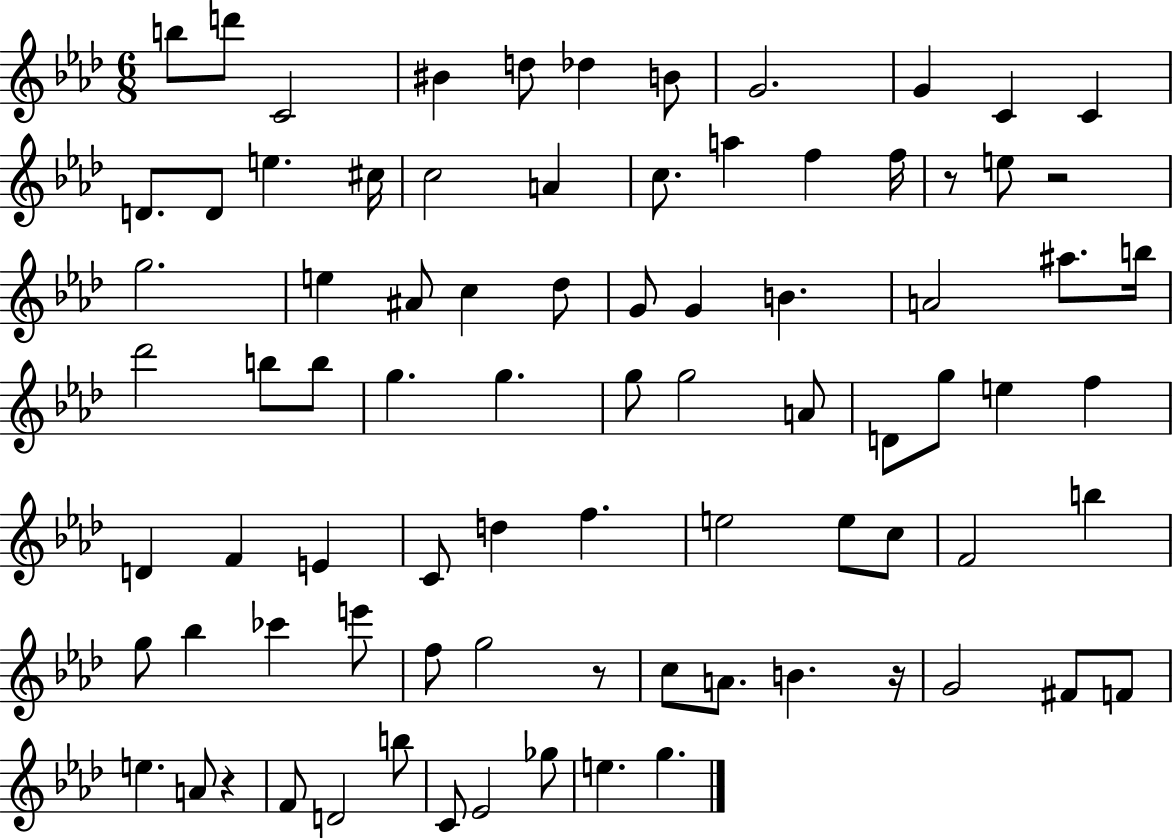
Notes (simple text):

B5/e D6/e C4/h B#4/q D5/e Db5/q B4/e G4/h. G4/q C4/q C4/q D4/e. D4/e E5/q. C#5/s C5/h A4/q C5/e. A5/q F5/q F5/s R/e E5/e R/h G5/h. E5/q A#4/e C5/q Db5/e G4/e G4/q B4/q. A4/h A#5/e. B5/s Db6/h B5/e B5/e G5/q. G5/q. G5/e G5/h A4/e D4/e G5/e E5/q F5/q D4/q F4/q E4/q C4/e D5/q F5/q. E5/h E5/e C5/e F4/h B5/q G5/e Bb5/q Cb6/q E6/e F5/e G5/h R/e C5/e A4/e. B4/q. R/s G4/h F#4/e F4/e E5/q. A4/e R/q F4/e D4/h B5/e C4/e Eb4/h Gb5/e E5/q. G5/q.